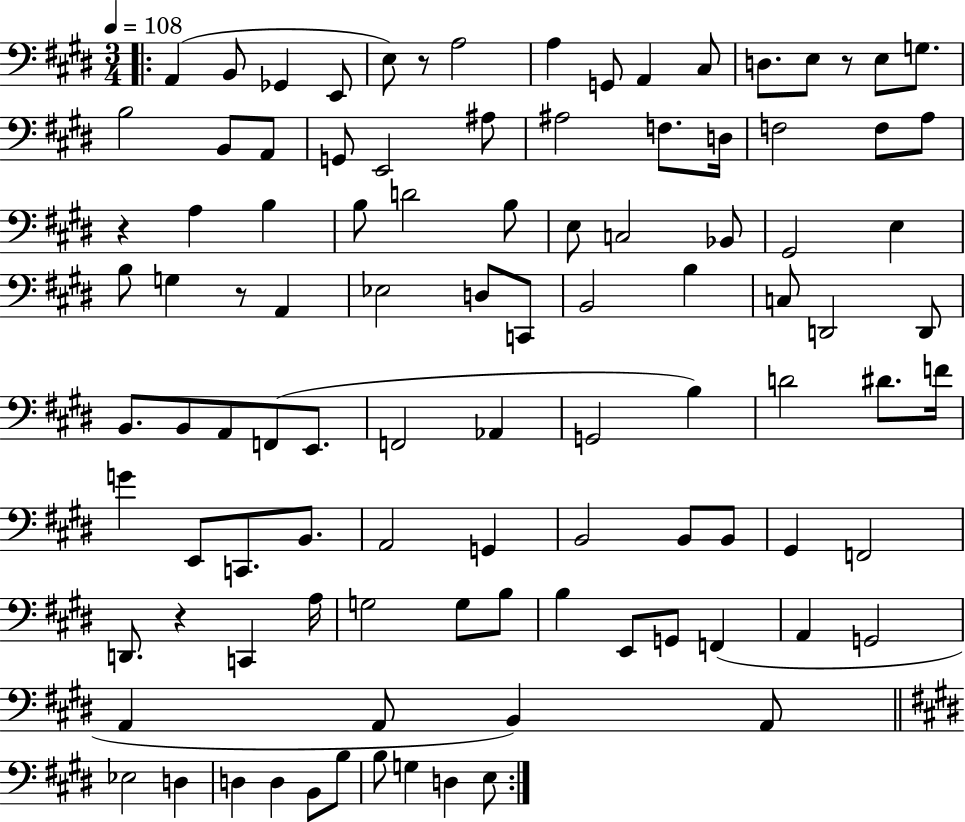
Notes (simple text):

A2/q B2/e Gb2/q E2/e E3/e R/e A3/h A3/q G2/e A2/q C#3/e D3/e. E3/e R/e E3/e G3/e. B3/h B2/e A2/e G2/e E2/h A#3/e A#3/h F3/e. D3/s F3/h F3/e A3/e R/q A3/q B3/q B3/e D4/h B3/e E3/e C3/h Bb2/e G#2/h E3/q B3/e G3/q R/e A2/q Eb3/h D3/e C2/e B2/h B3/q C3/e D2/h D2/e B2/e. B2/e A2/e F2/e E2/e. F2/h Ab2/q G2/h B3/q D4/h D#4/e. F4/s G4/q E2/e C2/e. B2/e. A2/h G2/q B2/h B2/e B2/e G#2/q F2/h D2/e. R/q C2/q A3/s G3/h G3/e B3/e B3/q E2/e G2/e F2/q A2/q G2/h A2/q A2/e B2/q A2/e Eb3/h D3/q D3/q D3/q B2/e B3/e B3/e G3/q D3/q E3/e